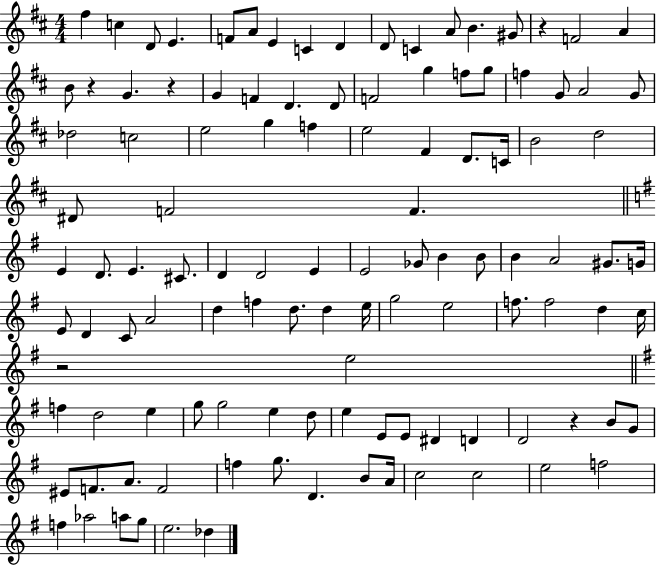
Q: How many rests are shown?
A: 5